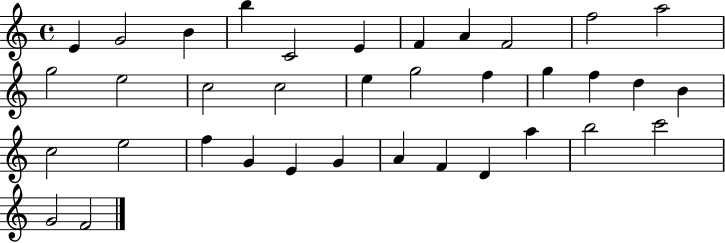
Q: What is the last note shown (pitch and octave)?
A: F4